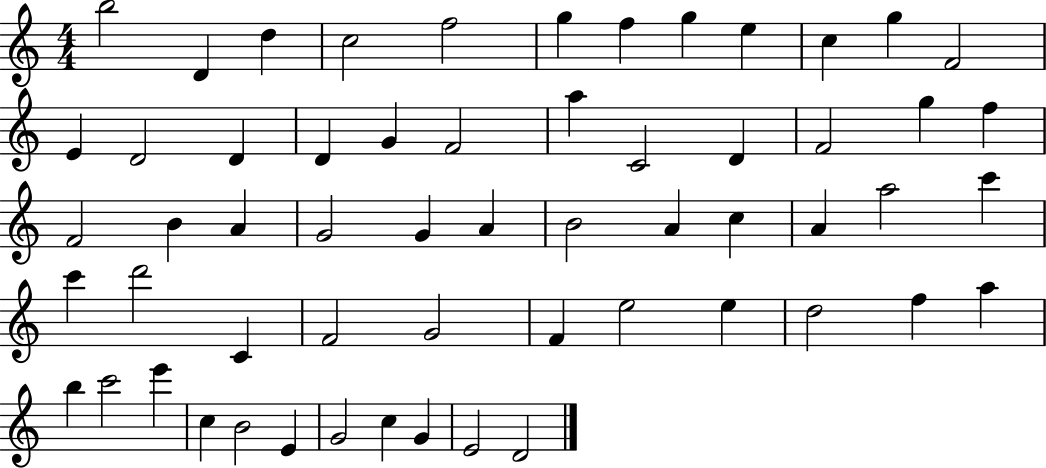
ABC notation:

X:1
T:
M:4/4
L:1/8
K:C
b4 D2 d2 | c4 f4 | g2 f2 g2 e2 | c2 g2 F4 |
E2 D4 D2 | D2 G2 F4 | a2 C4 D2 | F4 g2 f2 |
F4 B2 A2 | G4 G2 A2 | B4 A2 c2 | A2 a4 c'2 |
c'2 d'4 C2 | F4 G4 | F2 e4 e2 | d4 f2 a2 |
b2 c'4 e'2 | c2 B4 E2 | G4 c2 G2 | E4 D4 |]